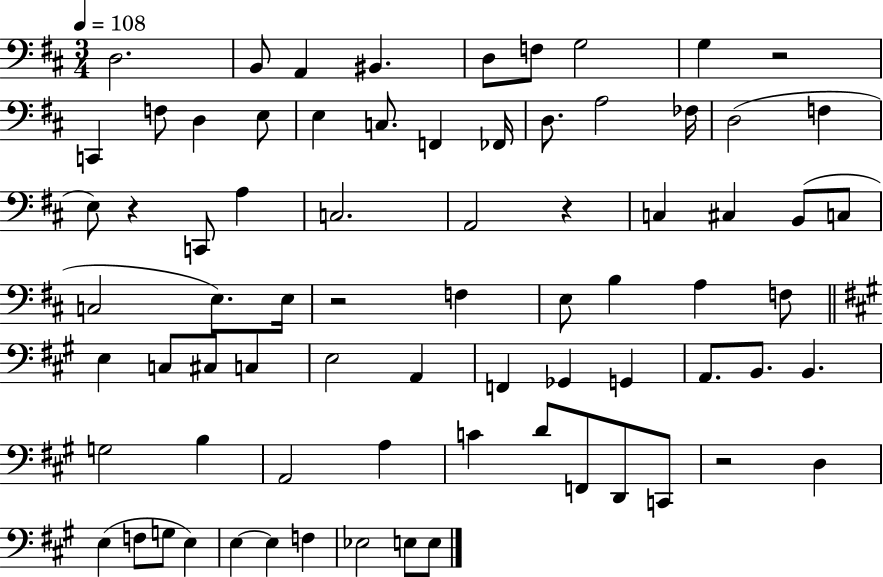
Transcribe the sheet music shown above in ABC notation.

X:1
T:
M:3/4
L:1/8
Q:1/4=108
K:D clef=bass
D,6 | B,, A,,2 ^B,,3 | D, =F, G,4 | G,2 z4 |
=C,,2 =F, D,2 E, | E,2 =C,3/2 =F,,2 _F,,/2 | D,3/2 A,4 _F,/2 | (D,4 =F,2 |
E,) z2 =C,, A,2 | =C,6 | A,,4 z2 | =C,2 ^C,2 (B,, =C, |
=C,4 E,3/2) E,/2 | z4 =F,2 | E, B,2 A,2 =F, ||
K:A clef=bass
E,2 =C, ^C, =C,2 | E,4 A,,2 | =F,,2 _G,,2 =G,,2 | A,,3/2 B,,3/2 B,,3 |
=G,4 B,2 | A,,4 A,2 | =C2 D =F,, D,, =C,, | z4 D,2 |
(E,2 =F, =G, E,2) | E,2- E,2 =F,2 | _E,4 =E, =E, |]